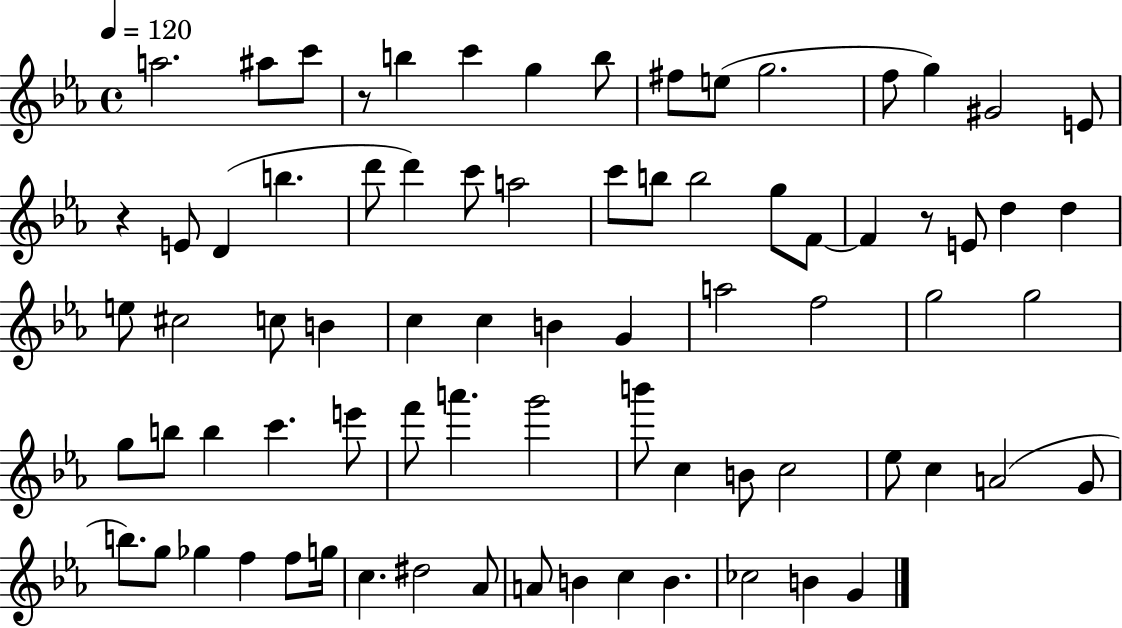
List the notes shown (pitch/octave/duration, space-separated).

A5/h. A#5/e C6/e R/e B5/q C6/q G5/q B5/e F#5/e E5/e G5/h. F5/e G5/q G#4/h E4/e R/q E4/e D4/q B5/q. D6/e D6/q C6/e A5/h C6/e B5/e B5/h G5/e F4/e F4/q R/e E4/e D5/q D5/q E5/e C#5/h C5/e B4/q C5/q C5/q B4/q G4/q A5/h F5/h G5/h G5/h G5/e B5/e B5/q C6/q. E6/e F6/e A6/q. G6/h B6/e C5/q B4/e C5/h Eb5/e C5/q A4/h G4/e B5/e. G5/e Gb5/q F5/q F5/e G5/s C5/q. D#5/h Ab4/e A4/e B4/q C5/q B4/q. Cb5/h B4/q G4/q